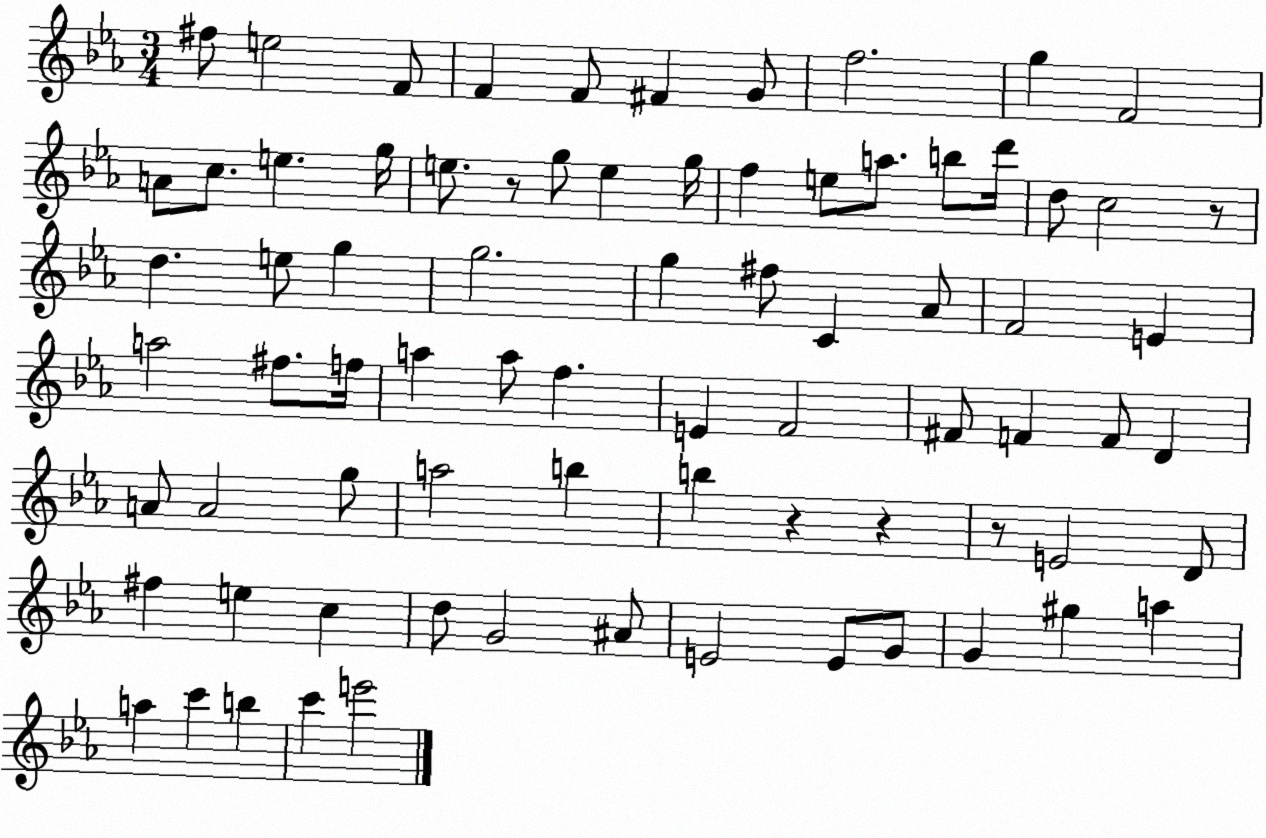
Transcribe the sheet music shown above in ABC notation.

X:1
T:
M:3/4
L:1/8
K:Eb
^f =e4 =F | F2 F ^F2 G | f6 | g2 F4 |
=A c3/2 =e3 g/2 | =e3/2 z g =e2 g/2 | f2 =e =a3/2 =b d'/2 | d c4 z |
d3 =e g2 | g6 | g2 ^f C2 A | F4 =E2 |
=a4 ^f3/2 =f/2 | =a2 =a f3 | =E2 F4 | ^F =F2 =F D2 |
=A =A4 g | =a4 =b2 | =b2 z2 z2 | z =E4 D |
^f2 =e2 c2 | d G4 ^A | =E4 =E G | G2 ^g2 =a2 |
=a2 c'2 =b2 | c'2 =e'4 |]